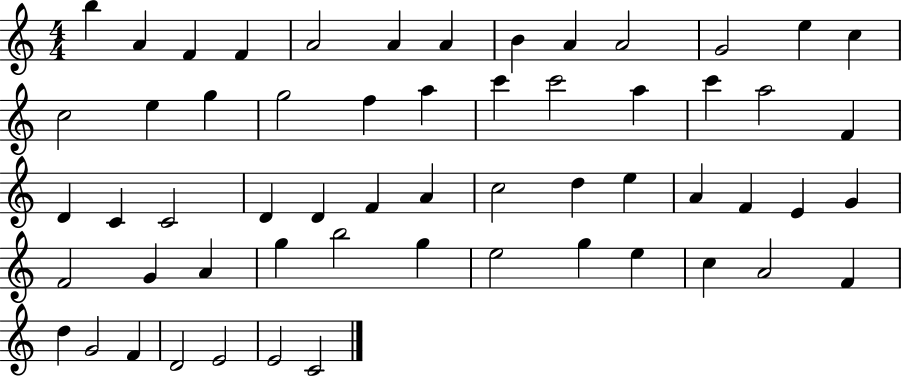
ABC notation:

X:1
T:
M:4/4
L:1/8
K:C
b2 A2 F2 F2 | A4 A2 A2 | B2 A2 A4 | G4 e2 c2 |
c4 e2 g2 | g4 f2 a2 | c'2 c'4 a2 | c'2 a4 F2 |
D2 C2 C4 | D2 D2 F2 A2 | c4 d2 e2 | A2 F2 E2 G2 |
F4 G2 A2 | g2 b4 g2 | e4 g2 e2 | c2 A4 F2 |
d2 G4 F2 | D4 E4 | E4 C4 |]